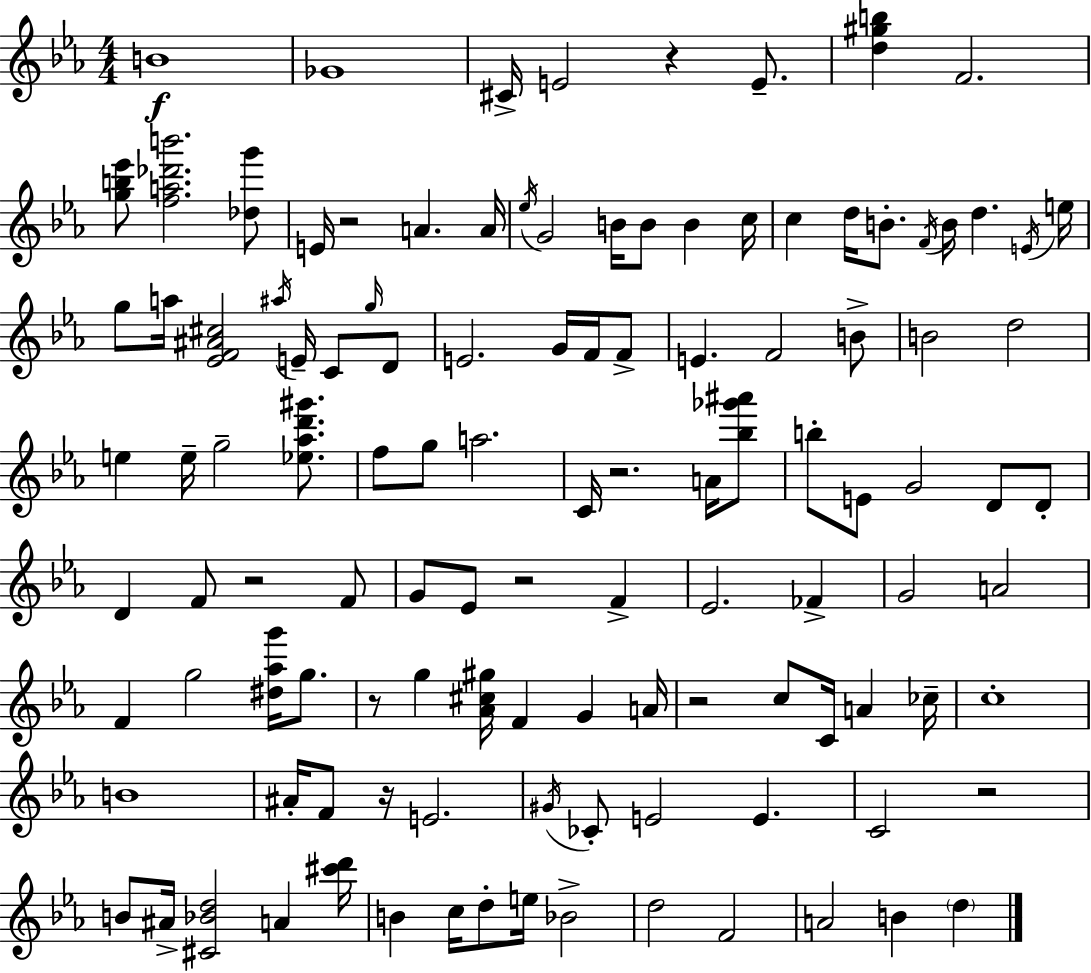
B4/w Gb4/w C#4/s E4/h R/q E4/e. [D5,G#5,B5]/q F4/h. [G5,B5,Eb6]/e [F5,A5,Db6,B6]/h. [Db5,G6]/e E4/s R/h A4/q. A4/s {Eb5/s} G4/h B4/s B4/e B4/q C5/s C5/q D5/s B4/e. {F4/s} B4/s D5/q. {E4/s} E5/s G5/e A5/s [Eb4,F4,A#4,C#5]/h {A#5/s} E4/s C4/e {G5/s} D4/e E4/h. G4/s F4/s F4/e E4/q. F4/h B4/e B4/h D5/h E5/q E5/s G5/h [Eb5,Ab5,D6,G#6]/e. F5/e G5/e A5/h. C4/s R/h. A4/s [Bb5,Gb6,A#6]/e B5/e E4/e G4/h D4/e D4/e D4/q F4/e R/h F4/e G4/e Eb4/e R/h F4/q Eb4/h. Fb4/q G4/h A4/h F4/q G5/h [D#5,Ab5,G6]/s G5/e. R/e G5/q [Ab4,C#5,G#5]/s F4/q G4/q A4/s R/h C5/e C4/s A4/q Cb5/s C5/w B4/w A#4/s F4/e R/s E4/h. {G#4/s} Cb4/e E4/h E4/q. C4/h R/h B4/e A#4/s [C#4,Bb4,D5]/h A4/q [C#6,D6]/s B4/q C5/s D5/e E5/s Bb4/h D5/h F4/h A4/h B4/q D5/q